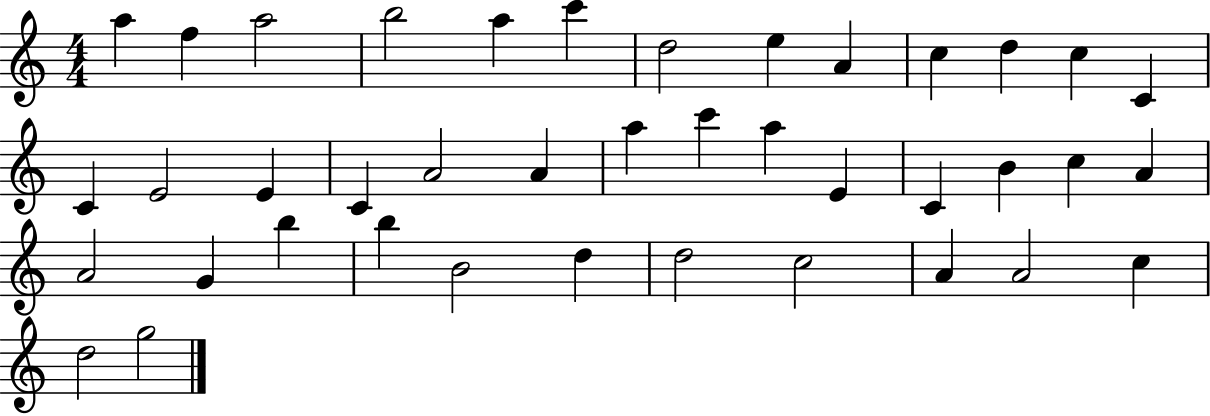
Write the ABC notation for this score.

X:1
T:
M:4/4
L:1/8
K:C
a2 f2 a4 | b4 a2 c'2 | d4 e2 A2 | c2 d2 c2 C2 |
C2 E4 E2 | C2 A4 A2 | a2 c'2 a2 E2 | C2 B2 c2 A2 |
A4 G2 b2 | b2 B4 d2 | d4 c4 | A2 A4 c2 |
d4 g4 |]